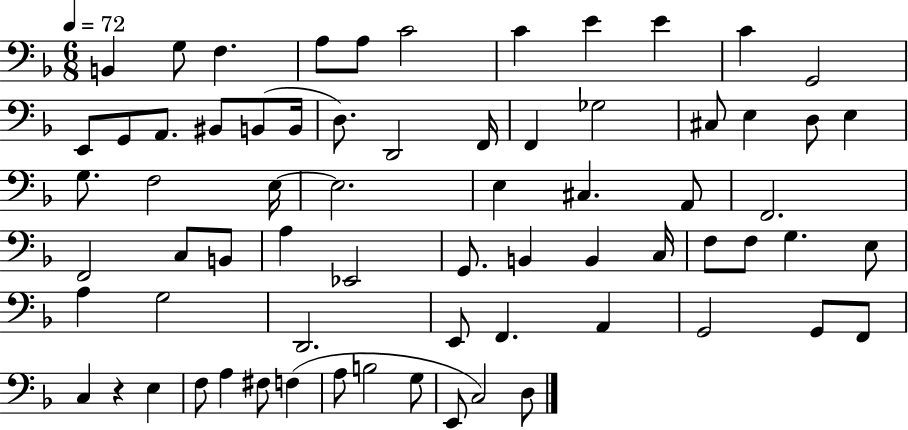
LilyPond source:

{
  \clef bass
  \numericTimeSignature
  \time 6/8
  \key f \major
  \tempo 4 = 72
  b,4 g8 f4. | a8 a8 c'2 | c'4 e'4 e'4 | c'4 g,2 | \break e,8 g,8 a,8. bis,8 b,8( b,16 | d8.) d,2 f,16 | f,4 ges2 | cis8 e4 d8 e4 | \break g8. f2 e16~ | e2. | e4 cis4. a,8 | f,2. | \break f,2 c8 b,8 | a4 ees,2 | g,8. b,4 b,4 c16 | f8 f8 g4. e8 | \break a4 g2 | d,2. | e,8 f,4. a,4 | g,2 g,8 f,8 | \break c4 r4 e4 | f8 a4 fis8 f4( | a8 b2 g8 | e,8 c2) d8 | \break \bar "|."
}